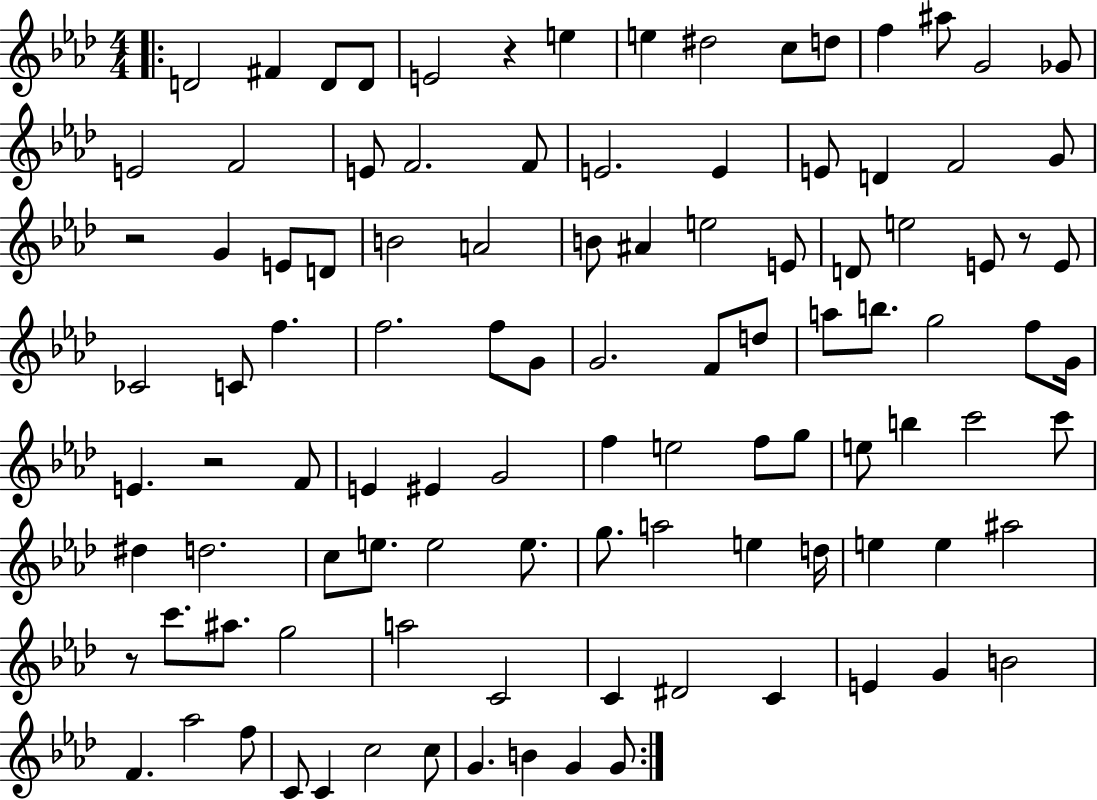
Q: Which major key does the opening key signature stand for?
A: Ab major